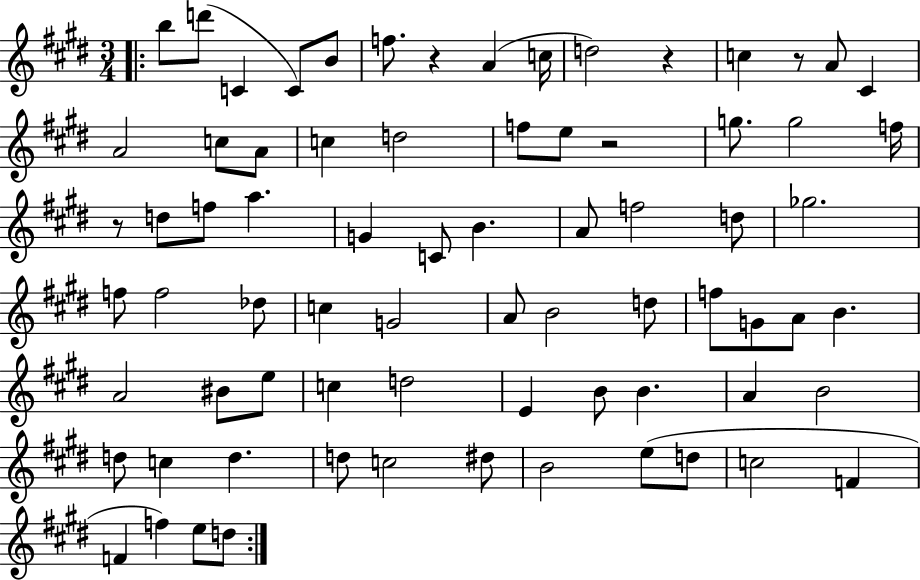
X:1
T:
M:3/4
L:1/8
K:E
|: b (=d' =C2 =C) B | =f3/2 z2 (A2 =c/2 | =d4) z2 | =c2 z A ^C2 |
A4 =c A | =c2 =d4 | =f e z4 | =g3/2 =g4 =f/2 |
z =d =f a3 | =G2 =C B3 | A =f4 =d | _g6 |
=f =f4 _d | =c2 =G4 | A B4 =d | =f =G A B3 |
A4 ^B e | =c2 =d4 | E2 B B3 | A2 B4 |
=d =c2 =d3 | =d =c4 ^d | B4 (e =d | =c4 =F2 |
=F2 =f2) e =d :|